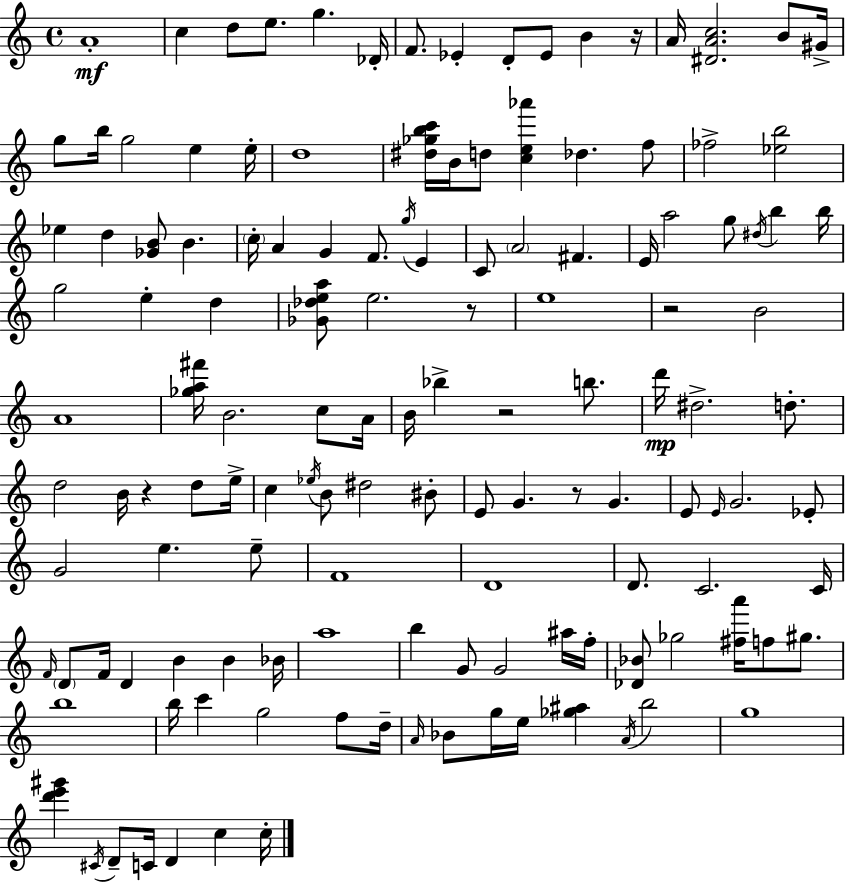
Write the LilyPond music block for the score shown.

{
  \clef treble
  \time 4/4
  \defaultTimeSignature
  \key c \major
  a'1-.\mf | c''4 d''8 e''8. g''4. des'16-. | f'8. ees'4-. d'8-. ees'8 b'4 r16 | a'16 <dis' a' c''>2. b'8 gis'16-> | \break g''8 b''16 g''2 e''4 e''16-. | d''1 | <dis'' ges'' b'' c'''>16 b'16 d''8 <c'' e'' aes'''>4 des''4. f''8 | fes''2-> <ees'' b''>2 | \break ees''4 d''4 <ges' b'>8 b'4. | \parenthesize c''16-. a'4 g'4 f'8. \acciaccatura { g''16 } e'4 | c'8 \parenthesize a'2 fis'4. | e'16 a''2 g''8 \acciaccatura { dis''16 } b''4 b''16 | \break g''2 e''4-. d''4 | <ges' des'' e'' a''>8 e''2. r8 | e''1 | r2 b'2 | \break a'1 | <ges'' a'' fis'''>16 b'2. c''8 a'16 | b'16 bes''4-> r2 b''8. | d'''16\mp dis''2.-> d''8.-. | \break d''2 b'16 r4 d''8 e''16-> | c''4 \acciaccatura { ees''16 } b'8 dis''2 bis'8-. | e'8 g'4. r8 g'4. | e'8 \grace { e'16 } g'2. ees'8-. | \break g'2 e''4. e''8-- | f'1 | d'1 | d'8. c'2. c'16 | \break \grace { f'16 } \parenthesize d'8 f'16 d'4 b'4 b'4 bes'16 | a''1 | b''4 g'8 g'2 ais''16 f''16-. | <des' bes'>8 ges''2 <fis'' a'''>16 f''8 gis''8. | \break b''1 | b''16 c'''4 g''2 f''8 d''16-- | \grace { a'16 } bes'8 g''16 e''16 <ges'' ais''>4 \acciaccatura { a'16 } b''2 | g''1 | \break <d''' e''' gis'''>4 \acciaccatura { cis'16 } d'8-- c'16 d'4 c''4 c''16-. | \bar "|."
}